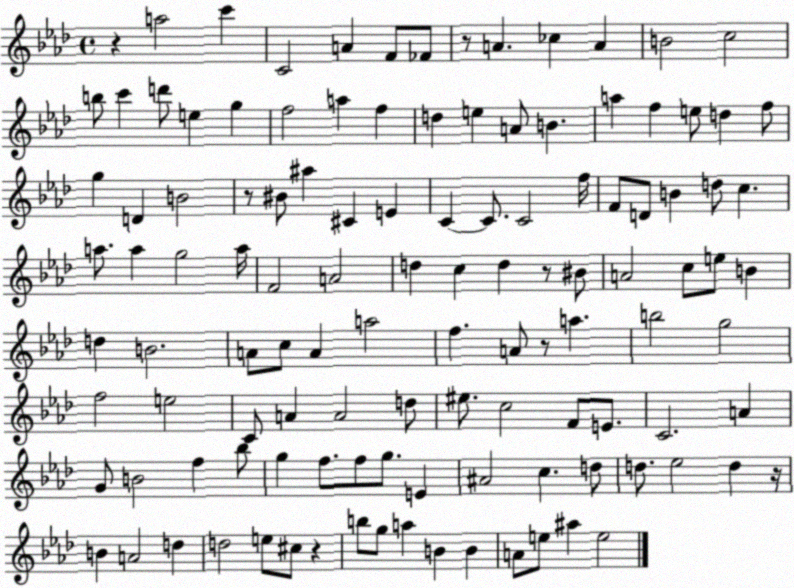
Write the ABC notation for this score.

X:1
T:
M:C
L:1/8
K:Ab
z2 =a4 c'2 | C4 =A2 F _F | z =A3 _c2 =A2 | =B4 c4 |
=b c'2 =d' =e2 g2 | f4 =a2 f2 | =d2 =e2 =A =B3 | =a2 f2 =e =d2 f |
g2 =D2 =B4 | z ^B ^a2 ^C2 =E2 | C2- C3/2 C4 f/2 | F =D =B2 =d c3 |
=a3/2 =a2 g4 =a/2 | F4 =A4 | =d2 c2 =d2 z ^B | =A4 c =e =B2 |
=d2 =B6 | =A c =A2 =a4 | f3 =A z =a3 | =b4 g4 |
f4 =e4 | C =A2 =A4 =d | ^e3/2 c4 F =E3/2 | C6 =A2 |
G =B4 f2 _b | g2 f3/2 f g3/2 =E2 | ^A4 c3 =d | =d3/2 e4 =d2 z/2 |
=B2 =A4 =d2 | =d4 =e ^c z2 | =b g =a2 =B2 =B2 | =A =e ^a2 =e4 |]